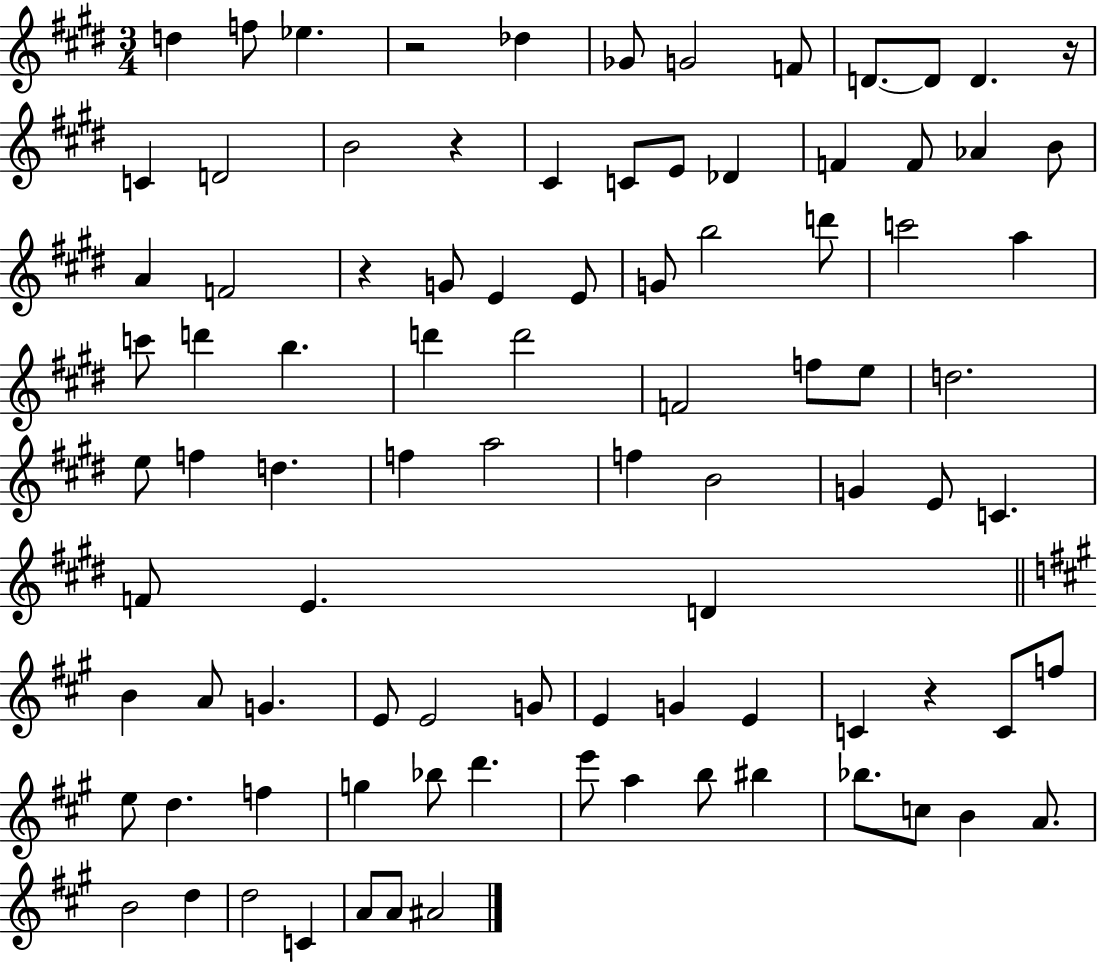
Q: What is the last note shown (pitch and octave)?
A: A#4